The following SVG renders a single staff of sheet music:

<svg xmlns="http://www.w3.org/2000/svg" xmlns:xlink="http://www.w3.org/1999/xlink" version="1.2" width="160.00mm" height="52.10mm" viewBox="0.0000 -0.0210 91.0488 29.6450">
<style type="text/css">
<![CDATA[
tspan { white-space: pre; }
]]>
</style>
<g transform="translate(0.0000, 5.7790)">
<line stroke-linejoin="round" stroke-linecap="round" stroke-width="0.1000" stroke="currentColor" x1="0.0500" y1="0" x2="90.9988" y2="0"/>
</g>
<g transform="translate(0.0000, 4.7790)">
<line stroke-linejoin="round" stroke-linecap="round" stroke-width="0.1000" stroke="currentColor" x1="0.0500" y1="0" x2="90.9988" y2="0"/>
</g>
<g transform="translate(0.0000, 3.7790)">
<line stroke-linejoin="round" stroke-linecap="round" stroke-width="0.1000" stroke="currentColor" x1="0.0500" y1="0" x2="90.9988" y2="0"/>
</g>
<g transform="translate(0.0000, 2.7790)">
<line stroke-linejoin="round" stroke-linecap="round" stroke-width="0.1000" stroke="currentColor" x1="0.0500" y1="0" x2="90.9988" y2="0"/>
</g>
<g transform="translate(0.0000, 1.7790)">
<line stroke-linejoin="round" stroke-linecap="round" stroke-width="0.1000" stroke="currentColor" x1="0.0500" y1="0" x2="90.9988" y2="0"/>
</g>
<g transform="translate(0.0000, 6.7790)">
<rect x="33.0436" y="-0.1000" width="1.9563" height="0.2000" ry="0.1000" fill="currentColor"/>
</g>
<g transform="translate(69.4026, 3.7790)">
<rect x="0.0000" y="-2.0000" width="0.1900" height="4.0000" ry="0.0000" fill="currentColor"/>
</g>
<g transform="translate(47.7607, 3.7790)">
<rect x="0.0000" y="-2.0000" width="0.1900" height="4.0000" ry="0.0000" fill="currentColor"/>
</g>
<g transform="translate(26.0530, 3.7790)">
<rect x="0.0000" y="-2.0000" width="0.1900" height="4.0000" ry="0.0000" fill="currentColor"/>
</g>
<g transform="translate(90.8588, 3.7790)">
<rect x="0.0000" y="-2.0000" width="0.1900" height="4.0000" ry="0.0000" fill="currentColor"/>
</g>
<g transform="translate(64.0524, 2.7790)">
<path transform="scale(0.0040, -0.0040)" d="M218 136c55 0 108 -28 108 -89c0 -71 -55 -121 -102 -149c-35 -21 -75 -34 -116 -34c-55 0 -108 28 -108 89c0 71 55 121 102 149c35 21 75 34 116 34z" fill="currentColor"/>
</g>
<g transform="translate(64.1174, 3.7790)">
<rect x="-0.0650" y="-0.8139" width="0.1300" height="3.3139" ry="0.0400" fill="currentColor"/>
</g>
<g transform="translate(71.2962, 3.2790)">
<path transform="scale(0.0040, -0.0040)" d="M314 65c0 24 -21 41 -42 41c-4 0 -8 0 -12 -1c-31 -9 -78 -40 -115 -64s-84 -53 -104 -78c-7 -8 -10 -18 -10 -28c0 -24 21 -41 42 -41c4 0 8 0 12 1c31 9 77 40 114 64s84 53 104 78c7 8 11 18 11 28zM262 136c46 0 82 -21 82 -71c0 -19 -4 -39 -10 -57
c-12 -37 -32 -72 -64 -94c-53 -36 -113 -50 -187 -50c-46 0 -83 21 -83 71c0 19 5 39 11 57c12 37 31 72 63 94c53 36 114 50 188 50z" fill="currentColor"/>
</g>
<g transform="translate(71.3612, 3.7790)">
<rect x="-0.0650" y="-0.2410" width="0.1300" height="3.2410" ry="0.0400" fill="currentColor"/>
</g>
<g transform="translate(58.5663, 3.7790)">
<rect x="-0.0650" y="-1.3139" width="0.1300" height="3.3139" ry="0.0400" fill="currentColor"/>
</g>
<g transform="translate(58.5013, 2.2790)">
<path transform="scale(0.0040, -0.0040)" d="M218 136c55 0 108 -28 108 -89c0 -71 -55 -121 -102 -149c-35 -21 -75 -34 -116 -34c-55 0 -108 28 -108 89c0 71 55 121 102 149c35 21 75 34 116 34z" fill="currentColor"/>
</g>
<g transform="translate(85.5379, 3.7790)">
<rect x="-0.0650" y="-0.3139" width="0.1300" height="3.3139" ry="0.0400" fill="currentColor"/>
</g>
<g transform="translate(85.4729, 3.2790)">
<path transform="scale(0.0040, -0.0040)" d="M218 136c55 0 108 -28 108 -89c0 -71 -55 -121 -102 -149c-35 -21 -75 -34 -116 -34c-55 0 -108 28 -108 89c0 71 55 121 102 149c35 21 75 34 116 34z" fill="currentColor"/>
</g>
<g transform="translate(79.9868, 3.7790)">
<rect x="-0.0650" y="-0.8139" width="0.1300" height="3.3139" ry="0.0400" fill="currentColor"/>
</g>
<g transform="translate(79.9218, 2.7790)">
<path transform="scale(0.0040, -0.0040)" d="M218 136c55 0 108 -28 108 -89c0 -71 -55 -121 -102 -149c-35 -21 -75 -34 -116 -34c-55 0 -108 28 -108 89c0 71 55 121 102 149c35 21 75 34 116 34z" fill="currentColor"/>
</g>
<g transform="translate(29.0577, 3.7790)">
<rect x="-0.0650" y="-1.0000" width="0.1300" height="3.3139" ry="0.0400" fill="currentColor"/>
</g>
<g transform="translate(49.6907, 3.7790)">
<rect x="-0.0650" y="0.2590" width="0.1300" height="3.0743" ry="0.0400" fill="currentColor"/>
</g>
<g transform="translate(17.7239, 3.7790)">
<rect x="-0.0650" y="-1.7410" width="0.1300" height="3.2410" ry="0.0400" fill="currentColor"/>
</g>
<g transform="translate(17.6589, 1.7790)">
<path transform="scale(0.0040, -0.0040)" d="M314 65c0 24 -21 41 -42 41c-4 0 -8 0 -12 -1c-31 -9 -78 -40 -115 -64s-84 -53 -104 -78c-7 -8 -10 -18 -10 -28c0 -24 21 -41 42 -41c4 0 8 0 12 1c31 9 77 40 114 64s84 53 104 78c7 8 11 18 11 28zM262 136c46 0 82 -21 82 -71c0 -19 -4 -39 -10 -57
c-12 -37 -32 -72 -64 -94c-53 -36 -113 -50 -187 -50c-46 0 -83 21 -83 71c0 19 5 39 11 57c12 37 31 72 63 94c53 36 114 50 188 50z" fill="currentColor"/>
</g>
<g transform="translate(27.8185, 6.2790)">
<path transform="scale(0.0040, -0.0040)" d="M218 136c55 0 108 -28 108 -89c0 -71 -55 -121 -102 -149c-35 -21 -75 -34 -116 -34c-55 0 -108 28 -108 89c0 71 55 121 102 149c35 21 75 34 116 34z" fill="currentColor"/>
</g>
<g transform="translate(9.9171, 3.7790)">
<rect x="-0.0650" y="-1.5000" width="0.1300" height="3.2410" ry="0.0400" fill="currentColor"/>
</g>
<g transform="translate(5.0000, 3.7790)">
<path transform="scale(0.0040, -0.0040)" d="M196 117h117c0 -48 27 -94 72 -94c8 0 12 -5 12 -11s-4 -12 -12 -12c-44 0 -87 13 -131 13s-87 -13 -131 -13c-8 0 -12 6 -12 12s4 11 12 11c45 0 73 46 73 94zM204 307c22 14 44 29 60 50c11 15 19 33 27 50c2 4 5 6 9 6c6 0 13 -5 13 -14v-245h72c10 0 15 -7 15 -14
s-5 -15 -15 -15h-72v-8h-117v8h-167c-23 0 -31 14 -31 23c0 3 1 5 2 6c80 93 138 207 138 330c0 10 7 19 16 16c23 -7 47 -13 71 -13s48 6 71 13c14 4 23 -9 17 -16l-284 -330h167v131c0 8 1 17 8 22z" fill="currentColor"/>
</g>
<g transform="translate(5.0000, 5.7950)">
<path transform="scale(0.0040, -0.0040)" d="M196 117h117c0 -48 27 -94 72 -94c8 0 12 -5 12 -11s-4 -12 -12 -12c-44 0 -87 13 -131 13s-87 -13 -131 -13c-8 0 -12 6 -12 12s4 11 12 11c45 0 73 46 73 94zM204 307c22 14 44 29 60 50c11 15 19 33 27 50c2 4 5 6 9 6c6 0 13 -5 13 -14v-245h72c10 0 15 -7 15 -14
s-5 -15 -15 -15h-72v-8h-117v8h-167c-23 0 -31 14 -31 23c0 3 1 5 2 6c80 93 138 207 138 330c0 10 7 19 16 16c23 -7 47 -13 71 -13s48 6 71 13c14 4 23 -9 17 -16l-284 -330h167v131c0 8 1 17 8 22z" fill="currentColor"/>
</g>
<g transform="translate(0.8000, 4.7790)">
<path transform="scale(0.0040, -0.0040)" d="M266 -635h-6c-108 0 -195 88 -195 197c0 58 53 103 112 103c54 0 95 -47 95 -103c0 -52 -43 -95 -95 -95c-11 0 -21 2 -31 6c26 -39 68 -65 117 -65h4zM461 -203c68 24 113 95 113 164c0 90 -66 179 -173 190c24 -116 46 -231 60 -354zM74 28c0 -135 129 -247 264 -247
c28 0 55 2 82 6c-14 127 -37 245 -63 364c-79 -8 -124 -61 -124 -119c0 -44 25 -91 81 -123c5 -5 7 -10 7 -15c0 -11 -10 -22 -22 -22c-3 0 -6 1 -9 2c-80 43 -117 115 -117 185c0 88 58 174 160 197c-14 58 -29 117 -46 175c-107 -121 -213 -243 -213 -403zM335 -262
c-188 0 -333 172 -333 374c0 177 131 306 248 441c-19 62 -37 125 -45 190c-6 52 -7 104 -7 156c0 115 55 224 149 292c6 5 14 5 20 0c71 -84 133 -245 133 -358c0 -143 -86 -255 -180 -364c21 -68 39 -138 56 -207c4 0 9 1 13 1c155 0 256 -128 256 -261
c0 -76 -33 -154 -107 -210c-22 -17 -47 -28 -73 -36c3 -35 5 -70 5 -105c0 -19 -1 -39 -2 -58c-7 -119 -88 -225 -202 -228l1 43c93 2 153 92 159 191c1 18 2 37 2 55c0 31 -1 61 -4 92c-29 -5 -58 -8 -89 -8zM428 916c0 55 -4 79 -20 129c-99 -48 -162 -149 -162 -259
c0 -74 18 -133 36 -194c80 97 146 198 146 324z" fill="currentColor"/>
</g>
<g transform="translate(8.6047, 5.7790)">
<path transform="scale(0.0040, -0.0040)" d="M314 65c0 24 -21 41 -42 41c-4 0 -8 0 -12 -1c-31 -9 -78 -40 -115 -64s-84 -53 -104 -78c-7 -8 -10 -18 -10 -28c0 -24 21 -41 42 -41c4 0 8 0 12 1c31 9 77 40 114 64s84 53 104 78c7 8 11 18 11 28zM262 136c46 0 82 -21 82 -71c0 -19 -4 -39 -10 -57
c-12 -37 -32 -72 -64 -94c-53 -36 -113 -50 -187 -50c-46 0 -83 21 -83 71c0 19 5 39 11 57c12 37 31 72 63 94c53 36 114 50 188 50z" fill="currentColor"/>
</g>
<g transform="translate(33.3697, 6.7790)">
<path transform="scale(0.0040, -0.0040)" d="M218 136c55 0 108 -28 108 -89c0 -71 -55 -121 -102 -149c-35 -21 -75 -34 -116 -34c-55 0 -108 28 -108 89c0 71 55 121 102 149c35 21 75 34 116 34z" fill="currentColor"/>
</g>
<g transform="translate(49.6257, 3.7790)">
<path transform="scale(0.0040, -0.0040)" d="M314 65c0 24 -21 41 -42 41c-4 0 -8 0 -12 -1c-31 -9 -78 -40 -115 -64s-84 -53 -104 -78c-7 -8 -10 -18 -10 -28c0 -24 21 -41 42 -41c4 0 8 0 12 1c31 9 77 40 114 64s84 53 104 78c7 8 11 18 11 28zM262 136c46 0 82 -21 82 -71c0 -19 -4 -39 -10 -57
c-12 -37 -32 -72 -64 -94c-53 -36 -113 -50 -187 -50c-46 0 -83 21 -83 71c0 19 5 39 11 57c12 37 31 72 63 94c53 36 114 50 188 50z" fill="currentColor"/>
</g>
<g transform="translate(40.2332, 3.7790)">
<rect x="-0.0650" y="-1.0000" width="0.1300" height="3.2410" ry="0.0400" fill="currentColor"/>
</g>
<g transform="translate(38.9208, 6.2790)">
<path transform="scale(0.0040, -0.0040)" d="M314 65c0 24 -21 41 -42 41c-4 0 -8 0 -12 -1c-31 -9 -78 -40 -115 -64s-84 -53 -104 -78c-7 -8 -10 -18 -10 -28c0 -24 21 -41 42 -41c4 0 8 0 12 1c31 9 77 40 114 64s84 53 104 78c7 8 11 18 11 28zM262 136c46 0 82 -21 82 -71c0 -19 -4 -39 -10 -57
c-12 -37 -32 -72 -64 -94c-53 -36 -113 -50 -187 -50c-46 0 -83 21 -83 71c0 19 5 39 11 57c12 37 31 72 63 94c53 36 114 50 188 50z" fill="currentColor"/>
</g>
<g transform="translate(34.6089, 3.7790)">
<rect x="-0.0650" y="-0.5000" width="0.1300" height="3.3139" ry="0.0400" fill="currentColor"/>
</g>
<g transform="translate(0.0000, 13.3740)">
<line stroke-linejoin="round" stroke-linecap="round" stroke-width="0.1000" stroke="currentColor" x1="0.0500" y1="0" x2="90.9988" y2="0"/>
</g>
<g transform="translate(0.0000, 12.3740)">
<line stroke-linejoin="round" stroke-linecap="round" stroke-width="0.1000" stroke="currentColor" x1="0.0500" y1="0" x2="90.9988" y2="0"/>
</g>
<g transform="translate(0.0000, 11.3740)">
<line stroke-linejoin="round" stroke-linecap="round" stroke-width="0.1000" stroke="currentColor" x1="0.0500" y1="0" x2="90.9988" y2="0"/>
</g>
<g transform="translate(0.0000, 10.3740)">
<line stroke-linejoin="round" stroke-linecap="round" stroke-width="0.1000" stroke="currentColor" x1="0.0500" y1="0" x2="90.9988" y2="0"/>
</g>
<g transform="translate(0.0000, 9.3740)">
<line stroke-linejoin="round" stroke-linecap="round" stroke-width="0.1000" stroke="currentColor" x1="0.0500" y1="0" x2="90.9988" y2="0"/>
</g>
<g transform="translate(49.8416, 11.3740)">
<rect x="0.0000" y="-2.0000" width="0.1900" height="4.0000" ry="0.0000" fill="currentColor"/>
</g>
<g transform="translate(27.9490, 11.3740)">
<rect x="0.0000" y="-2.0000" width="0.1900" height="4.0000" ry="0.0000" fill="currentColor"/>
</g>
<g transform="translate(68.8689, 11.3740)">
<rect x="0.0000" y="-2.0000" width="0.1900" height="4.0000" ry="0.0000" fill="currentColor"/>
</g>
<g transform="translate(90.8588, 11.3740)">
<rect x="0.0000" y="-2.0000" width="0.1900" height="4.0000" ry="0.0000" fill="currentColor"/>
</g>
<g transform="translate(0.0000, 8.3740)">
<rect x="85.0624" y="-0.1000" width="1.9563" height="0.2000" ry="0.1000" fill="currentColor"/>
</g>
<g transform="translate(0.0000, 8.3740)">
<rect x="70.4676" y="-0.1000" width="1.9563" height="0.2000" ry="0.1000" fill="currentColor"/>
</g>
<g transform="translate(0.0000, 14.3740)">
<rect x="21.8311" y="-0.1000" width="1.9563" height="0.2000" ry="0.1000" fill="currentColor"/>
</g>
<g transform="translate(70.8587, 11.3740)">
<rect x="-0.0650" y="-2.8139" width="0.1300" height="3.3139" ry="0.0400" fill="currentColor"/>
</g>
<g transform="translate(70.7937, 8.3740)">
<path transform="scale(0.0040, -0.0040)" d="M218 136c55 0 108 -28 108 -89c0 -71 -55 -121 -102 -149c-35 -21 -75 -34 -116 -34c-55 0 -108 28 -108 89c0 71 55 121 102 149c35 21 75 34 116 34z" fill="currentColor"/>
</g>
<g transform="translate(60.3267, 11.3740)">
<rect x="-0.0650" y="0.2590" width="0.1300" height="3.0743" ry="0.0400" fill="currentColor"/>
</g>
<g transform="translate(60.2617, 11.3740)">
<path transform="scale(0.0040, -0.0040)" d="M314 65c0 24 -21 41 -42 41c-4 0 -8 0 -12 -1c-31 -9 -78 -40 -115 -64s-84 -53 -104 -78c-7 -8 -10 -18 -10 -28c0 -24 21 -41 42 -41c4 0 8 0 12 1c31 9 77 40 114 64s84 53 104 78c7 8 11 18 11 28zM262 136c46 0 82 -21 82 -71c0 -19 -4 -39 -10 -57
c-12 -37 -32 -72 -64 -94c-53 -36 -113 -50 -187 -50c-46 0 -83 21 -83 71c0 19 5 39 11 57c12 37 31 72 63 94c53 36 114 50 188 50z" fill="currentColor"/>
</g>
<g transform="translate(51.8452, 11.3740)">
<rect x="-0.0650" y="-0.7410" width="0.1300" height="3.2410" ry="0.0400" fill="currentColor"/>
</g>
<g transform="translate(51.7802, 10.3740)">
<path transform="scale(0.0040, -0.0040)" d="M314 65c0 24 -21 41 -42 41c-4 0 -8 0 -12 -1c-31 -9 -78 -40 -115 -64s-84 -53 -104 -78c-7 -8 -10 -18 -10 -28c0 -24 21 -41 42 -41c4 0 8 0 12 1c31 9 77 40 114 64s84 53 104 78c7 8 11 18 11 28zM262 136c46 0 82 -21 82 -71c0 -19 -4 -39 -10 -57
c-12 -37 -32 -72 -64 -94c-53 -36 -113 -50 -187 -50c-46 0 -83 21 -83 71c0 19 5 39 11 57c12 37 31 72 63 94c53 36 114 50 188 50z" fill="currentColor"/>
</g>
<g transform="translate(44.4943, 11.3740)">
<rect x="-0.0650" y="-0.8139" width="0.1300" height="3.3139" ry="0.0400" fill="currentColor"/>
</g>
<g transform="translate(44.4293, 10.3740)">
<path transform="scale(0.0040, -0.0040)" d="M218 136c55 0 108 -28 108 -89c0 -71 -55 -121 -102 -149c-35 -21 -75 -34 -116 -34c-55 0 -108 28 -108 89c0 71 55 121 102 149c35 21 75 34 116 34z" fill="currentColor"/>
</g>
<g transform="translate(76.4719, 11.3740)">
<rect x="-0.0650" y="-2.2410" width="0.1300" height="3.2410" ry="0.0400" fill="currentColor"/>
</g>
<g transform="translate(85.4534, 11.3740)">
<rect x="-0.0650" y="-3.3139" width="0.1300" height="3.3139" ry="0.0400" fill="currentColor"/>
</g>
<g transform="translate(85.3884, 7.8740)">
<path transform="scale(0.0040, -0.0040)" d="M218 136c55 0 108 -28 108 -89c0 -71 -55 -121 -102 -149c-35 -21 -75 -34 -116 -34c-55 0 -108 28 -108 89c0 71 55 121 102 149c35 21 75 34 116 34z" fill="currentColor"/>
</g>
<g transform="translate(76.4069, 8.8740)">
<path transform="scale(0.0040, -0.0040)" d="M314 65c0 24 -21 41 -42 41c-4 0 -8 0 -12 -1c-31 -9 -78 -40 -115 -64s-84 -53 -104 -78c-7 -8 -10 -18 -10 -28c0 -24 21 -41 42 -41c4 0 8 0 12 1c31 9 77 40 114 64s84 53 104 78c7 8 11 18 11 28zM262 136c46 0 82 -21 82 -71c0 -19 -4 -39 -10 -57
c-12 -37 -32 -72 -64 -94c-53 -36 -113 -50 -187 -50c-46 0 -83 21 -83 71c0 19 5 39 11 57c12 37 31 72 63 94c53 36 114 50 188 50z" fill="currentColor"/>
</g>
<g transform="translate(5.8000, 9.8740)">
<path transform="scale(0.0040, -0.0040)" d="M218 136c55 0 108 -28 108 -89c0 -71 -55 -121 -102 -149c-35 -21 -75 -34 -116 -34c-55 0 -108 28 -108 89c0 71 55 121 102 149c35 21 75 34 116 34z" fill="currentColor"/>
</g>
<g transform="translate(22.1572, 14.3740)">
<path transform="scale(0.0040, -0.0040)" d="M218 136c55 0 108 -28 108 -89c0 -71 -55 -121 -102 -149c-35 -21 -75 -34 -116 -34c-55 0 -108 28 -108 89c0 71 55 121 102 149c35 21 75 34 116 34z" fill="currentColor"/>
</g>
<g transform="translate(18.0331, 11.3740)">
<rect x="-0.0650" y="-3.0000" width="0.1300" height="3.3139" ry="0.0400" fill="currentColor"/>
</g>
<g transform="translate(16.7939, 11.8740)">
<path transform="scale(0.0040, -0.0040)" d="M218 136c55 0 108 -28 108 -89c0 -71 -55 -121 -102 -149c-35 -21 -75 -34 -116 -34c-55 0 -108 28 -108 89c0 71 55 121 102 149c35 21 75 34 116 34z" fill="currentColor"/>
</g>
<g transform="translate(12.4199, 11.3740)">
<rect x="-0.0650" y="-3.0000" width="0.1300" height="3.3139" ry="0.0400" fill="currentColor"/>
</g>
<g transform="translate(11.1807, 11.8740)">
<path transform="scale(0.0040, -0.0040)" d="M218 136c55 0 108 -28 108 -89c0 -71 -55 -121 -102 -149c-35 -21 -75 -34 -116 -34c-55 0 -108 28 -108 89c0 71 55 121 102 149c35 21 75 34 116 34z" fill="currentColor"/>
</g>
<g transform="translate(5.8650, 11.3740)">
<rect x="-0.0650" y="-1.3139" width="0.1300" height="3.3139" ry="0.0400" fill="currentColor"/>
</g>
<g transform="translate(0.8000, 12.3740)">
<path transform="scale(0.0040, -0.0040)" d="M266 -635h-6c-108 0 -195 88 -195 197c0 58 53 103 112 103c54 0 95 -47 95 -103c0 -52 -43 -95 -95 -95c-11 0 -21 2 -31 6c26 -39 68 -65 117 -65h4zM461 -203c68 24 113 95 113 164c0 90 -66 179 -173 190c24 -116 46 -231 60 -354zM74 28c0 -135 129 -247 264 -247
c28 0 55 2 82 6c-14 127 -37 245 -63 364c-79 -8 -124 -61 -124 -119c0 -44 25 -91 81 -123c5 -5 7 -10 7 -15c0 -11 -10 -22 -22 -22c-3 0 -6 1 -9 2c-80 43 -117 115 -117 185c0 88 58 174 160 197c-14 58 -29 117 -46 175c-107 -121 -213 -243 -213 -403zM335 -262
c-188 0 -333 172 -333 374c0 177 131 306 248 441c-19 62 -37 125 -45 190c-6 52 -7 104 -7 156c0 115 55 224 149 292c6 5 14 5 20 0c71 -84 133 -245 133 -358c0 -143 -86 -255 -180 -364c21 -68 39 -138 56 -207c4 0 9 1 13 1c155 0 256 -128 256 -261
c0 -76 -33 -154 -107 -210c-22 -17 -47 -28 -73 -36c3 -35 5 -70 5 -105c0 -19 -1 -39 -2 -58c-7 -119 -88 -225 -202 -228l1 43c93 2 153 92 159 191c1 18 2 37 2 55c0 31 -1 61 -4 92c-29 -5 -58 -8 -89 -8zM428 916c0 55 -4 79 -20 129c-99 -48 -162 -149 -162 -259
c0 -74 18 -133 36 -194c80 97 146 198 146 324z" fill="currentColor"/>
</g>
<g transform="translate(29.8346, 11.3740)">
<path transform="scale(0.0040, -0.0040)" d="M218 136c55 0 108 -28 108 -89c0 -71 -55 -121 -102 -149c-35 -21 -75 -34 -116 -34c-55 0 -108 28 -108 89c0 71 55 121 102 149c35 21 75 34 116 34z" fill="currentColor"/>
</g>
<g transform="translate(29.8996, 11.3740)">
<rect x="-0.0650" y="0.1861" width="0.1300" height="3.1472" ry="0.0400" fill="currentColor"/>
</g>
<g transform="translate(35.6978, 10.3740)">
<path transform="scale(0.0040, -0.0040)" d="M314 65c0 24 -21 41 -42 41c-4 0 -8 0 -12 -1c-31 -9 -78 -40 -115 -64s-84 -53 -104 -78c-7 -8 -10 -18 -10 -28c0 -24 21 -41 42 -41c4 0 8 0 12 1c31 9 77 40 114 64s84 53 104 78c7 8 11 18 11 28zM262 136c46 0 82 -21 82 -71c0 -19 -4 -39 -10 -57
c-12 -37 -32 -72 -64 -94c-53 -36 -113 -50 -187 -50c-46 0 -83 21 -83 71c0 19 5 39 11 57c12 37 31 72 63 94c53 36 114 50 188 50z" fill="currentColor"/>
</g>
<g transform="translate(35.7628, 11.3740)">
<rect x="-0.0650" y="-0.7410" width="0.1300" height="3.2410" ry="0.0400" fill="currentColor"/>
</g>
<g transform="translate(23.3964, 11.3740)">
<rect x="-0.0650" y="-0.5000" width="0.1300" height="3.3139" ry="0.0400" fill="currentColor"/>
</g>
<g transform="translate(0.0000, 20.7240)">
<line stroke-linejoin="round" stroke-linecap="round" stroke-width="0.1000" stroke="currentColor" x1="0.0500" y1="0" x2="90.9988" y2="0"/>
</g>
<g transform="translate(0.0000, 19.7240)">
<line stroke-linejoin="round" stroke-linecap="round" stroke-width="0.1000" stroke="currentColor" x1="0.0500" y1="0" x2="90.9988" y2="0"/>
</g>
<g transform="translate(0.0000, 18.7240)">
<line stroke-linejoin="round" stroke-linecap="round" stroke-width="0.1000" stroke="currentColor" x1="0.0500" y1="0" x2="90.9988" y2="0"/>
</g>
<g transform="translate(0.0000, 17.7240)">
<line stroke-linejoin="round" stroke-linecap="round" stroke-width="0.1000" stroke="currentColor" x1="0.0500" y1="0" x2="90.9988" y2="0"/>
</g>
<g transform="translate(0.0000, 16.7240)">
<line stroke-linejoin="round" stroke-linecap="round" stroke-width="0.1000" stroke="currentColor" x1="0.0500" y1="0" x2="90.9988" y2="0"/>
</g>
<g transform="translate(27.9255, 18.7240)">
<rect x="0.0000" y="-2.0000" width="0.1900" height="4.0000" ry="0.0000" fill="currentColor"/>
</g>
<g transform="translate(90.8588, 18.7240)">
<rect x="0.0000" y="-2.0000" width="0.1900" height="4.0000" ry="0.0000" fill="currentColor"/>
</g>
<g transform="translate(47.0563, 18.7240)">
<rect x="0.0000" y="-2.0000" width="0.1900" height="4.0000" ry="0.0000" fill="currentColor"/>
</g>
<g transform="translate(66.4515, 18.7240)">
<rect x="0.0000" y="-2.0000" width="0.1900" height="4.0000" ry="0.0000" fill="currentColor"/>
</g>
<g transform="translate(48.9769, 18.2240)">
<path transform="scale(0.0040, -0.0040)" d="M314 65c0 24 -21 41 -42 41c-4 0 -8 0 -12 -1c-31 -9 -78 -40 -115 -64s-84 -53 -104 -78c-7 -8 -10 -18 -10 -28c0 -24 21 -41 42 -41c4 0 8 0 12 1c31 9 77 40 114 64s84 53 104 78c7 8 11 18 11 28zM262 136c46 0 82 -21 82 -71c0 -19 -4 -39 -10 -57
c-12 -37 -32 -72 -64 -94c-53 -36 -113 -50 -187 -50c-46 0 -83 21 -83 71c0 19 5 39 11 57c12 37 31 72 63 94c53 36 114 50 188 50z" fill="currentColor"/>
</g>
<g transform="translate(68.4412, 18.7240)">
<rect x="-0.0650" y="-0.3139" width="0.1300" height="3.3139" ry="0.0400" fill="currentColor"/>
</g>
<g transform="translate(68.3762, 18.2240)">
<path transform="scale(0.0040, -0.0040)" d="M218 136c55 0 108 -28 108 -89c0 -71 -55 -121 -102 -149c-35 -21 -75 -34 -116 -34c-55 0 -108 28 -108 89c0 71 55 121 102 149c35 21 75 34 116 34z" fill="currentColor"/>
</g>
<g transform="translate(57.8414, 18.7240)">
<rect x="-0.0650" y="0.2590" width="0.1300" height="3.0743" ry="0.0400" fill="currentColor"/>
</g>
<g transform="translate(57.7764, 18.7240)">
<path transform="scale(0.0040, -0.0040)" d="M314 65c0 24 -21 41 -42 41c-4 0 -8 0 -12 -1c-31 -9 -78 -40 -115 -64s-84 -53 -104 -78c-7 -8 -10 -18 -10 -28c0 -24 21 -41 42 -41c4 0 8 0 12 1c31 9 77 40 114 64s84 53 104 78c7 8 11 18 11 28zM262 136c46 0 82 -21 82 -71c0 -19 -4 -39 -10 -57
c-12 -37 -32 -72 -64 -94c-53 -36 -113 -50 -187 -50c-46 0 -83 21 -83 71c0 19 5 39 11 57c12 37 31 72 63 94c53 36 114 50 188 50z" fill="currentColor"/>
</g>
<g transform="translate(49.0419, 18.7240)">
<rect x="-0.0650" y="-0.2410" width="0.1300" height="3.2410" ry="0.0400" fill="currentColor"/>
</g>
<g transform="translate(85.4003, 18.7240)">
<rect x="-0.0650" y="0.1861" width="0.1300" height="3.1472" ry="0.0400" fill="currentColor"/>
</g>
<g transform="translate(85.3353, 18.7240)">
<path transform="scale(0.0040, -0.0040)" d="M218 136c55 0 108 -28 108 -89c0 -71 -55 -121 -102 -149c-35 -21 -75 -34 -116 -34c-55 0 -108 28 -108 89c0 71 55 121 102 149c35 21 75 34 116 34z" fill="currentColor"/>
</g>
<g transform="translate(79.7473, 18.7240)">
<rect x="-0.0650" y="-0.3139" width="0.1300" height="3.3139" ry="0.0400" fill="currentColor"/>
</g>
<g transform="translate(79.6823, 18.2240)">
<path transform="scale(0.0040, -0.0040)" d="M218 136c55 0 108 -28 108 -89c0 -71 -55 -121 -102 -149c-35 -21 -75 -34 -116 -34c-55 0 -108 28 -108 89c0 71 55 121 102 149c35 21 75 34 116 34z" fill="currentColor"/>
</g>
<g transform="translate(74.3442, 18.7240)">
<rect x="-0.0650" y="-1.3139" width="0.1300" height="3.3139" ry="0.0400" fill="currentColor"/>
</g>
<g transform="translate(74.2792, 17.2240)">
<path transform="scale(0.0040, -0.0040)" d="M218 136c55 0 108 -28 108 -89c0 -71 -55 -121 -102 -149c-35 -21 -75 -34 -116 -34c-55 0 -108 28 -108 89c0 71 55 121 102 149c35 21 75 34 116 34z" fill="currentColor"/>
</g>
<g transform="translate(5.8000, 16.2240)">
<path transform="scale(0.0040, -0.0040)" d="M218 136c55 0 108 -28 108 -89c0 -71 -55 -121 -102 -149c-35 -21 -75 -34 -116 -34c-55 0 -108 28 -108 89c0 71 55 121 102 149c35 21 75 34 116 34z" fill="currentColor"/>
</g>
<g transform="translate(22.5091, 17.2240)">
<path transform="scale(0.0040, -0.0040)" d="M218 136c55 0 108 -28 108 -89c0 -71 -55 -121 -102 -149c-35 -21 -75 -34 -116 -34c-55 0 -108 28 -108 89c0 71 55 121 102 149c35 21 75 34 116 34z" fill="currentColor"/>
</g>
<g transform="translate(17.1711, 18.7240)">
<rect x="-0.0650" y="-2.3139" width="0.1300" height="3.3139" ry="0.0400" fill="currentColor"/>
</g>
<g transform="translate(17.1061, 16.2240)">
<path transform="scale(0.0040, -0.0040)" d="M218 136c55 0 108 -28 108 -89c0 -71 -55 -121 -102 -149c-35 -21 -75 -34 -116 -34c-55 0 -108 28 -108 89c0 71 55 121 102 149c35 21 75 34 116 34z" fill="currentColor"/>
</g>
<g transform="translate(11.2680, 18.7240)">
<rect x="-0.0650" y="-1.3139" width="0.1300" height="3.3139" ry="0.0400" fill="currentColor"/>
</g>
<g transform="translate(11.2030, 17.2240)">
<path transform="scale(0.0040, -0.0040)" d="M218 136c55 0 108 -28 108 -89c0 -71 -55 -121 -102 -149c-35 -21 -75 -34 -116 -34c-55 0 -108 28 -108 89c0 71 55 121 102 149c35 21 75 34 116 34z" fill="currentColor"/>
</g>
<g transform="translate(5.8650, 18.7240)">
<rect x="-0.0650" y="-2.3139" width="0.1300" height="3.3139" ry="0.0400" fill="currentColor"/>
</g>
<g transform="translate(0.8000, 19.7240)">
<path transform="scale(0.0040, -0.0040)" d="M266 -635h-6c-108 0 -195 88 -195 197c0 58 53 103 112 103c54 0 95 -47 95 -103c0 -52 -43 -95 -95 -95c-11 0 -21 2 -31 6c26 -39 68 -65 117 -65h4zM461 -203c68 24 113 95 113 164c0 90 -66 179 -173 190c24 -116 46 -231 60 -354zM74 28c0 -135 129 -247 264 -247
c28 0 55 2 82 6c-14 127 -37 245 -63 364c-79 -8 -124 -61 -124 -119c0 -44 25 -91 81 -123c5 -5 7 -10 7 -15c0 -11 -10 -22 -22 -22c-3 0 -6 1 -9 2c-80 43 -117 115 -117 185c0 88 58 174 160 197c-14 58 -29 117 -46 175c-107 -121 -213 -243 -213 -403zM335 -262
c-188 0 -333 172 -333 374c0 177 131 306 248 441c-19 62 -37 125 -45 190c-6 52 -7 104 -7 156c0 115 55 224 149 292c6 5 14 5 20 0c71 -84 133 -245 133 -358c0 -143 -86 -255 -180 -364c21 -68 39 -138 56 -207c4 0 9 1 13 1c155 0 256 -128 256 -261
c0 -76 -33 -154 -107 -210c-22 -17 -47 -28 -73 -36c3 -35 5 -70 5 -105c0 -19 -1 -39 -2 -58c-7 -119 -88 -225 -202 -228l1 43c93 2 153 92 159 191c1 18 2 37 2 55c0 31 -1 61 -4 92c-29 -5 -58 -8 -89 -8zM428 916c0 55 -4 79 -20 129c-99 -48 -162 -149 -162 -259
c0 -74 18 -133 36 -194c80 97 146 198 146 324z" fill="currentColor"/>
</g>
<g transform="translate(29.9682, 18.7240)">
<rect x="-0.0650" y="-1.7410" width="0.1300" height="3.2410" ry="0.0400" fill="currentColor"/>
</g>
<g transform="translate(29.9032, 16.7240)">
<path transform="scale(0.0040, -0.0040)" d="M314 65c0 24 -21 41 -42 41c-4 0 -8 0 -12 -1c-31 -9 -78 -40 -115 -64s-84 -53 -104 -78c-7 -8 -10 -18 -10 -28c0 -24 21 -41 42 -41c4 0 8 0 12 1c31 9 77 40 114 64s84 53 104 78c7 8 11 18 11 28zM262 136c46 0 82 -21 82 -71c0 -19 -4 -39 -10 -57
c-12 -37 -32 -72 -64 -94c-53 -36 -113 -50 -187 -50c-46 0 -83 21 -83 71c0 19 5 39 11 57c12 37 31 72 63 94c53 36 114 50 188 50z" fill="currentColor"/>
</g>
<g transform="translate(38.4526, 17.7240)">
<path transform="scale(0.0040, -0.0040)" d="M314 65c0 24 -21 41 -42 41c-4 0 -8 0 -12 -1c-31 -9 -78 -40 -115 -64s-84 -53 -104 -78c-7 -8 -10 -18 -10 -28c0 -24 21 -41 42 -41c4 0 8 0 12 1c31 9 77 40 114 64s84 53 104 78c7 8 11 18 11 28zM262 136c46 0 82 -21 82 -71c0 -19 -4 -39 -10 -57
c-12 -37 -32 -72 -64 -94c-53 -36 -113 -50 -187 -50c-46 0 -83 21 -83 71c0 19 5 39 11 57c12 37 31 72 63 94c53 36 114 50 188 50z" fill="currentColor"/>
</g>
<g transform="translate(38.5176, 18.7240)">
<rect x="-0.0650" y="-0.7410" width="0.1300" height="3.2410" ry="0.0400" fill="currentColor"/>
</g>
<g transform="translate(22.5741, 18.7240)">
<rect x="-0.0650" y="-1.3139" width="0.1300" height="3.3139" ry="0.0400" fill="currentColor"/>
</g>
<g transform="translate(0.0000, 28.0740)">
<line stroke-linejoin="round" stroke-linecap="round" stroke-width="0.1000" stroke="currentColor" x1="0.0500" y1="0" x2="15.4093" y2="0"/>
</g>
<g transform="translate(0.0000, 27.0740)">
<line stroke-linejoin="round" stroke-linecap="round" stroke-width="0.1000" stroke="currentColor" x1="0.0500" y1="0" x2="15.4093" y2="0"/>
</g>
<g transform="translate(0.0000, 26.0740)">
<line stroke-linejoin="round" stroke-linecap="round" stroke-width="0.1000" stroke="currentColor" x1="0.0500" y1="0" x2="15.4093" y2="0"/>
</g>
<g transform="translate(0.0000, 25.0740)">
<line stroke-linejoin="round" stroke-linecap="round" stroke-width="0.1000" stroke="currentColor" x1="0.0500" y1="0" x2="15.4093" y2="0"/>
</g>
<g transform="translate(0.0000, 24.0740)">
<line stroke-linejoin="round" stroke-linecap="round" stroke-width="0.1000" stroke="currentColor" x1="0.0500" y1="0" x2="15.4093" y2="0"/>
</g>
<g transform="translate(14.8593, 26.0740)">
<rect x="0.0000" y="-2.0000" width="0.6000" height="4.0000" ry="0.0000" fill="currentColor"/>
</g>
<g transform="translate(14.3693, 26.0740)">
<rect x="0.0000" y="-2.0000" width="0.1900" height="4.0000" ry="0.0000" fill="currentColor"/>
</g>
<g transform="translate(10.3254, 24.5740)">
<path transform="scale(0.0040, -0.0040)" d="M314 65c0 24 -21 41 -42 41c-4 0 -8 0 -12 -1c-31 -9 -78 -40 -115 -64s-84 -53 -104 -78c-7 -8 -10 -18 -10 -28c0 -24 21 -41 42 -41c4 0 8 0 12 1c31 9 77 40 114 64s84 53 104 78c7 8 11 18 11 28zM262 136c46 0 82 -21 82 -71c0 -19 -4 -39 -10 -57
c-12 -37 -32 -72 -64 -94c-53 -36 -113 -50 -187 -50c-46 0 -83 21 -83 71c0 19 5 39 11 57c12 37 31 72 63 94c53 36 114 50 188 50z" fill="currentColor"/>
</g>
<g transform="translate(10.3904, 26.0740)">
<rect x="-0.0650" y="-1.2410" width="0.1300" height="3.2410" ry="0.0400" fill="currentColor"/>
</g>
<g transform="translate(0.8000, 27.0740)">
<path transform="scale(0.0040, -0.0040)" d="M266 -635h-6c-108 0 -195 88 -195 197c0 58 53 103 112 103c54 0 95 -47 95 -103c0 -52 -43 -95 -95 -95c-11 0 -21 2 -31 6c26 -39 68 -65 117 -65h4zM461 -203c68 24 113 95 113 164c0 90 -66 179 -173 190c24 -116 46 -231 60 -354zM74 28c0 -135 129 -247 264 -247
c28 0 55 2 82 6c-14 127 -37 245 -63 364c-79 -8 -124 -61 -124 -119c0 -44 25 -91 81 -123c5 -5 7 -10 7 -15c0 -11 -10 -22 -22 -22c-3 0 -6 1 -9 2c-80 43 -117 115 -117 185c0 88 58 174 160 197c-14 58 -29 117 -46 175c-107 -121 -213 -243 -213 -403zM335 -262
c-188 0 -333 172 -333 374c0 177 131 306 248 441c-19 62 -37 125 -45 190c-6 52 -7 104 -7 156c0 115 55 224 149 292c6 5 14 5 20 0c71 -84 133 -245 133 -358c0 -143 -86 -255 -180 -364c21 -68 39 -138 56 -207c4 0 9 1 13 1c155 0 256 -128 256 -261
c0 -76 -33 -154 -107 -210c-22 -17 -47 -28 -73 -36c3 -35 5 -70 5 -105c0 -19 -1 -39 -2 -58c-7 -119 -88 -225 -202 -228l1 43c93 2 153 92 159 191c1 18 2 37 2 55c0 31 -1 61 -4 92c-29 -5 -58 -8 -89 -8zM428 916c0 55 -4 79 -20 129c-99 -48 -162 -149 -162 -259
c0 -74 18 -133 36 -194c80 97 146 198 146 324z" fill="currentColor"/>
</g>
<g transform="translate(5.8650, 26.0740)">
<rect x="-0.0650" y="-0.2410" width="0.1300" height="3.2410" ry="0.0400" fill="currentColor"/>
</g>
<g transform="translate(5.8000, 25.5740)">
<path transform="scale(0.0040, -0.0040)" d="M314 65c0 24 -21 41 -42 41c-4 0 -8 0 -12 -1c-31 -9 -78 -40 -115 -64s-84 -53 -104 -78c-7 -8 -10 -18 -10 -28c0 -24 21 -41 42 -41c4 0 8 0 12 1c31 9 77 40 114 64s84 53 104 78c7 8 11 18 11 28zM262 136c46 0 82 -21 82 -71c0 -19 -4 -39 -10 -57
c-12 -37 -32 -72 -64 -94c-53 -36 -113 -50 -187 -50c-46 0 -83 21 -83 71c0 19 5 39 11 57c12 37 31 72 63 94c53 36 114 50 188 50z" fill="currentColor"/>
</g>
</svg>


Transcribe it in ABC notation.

X:1
T:
M:4/4
L:1/8
K:C
E4 f4 | D2 C2 D4 | B4 e2 d2 | c4 d2 c2 |
e2 A2 A2 C2 | B2 d4 d2 | d4 B4 | a2 g4 b2 |
g2 e2 g2 e2 | f4 d4 | c4 B4 | c2 e2 c2 B2 |
c4 e4 |]